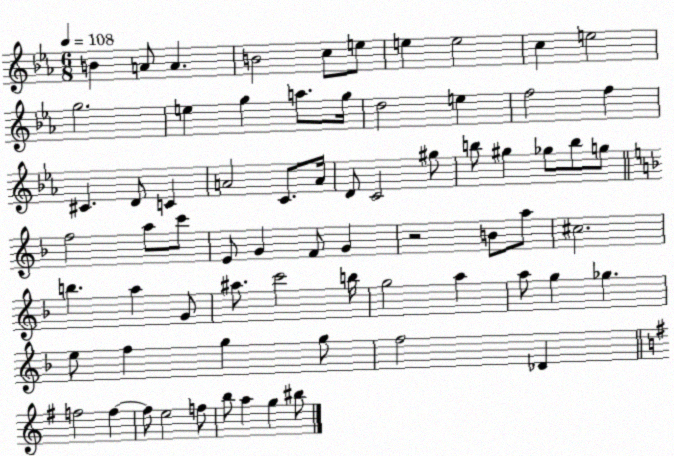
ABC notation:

X:1
T:
M:6/8
L:1/8
Q:1/4=108
K:Eb
=B2 =A =A3 | =B4 c =e | =e2 =e4 | c2 =e4 |
g6 | =e2 g2 =a3/2 g/2 | d4 =e2 | f4 f2 |
^C3 D =C2 | =A4 C3/2 =A/2 | D C4 ^g | =b ^g2 _g =b =g ||
K:Dm
f4 a c' | E G2 F G2 | z4 =B a | ^c6 |
=b3 a2 G | ^a3/2 c'4 =b/2 | g4 a2 | a g2 _g3 |
e f2 g2 g | f4 _D2 ||
K:Em
=f4 =f2- | =f e4 =f | b a2 g2 ^b |]